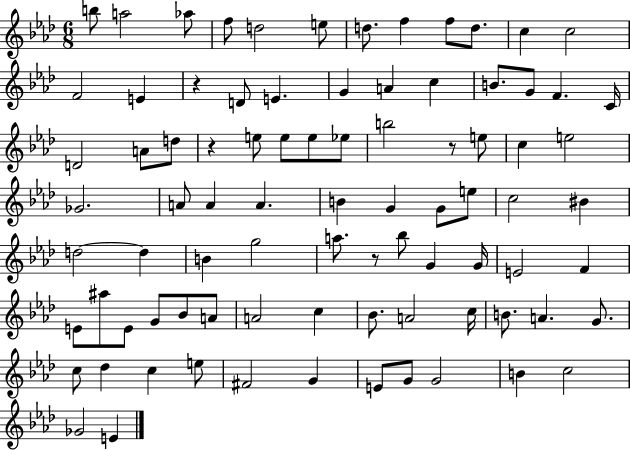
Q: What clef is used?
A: treble